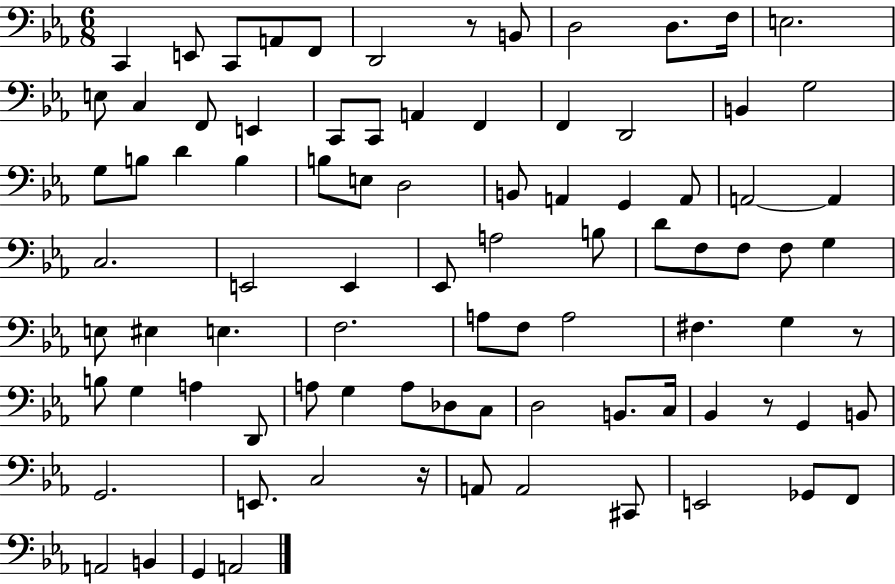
C2/q E2/e C2/e A2/e F2/e D2/h R/e B2/e D3/h D3/e. F3/s E3/h. E3/e C3/q F2/e E2/q C2/e C2/e A2/q F2/q F2/q D2/h B2/q G3/h G3/e B3/e D4/q B3/q B3/e E3/e D3/h B2/e A2/q G2/q A2/e A2/h A2/q C3/h. E2/h E2/q Eb2/e A3/h B3/e D4/e F3/e F3/e F3/e G3/q E3/e E#3/q E3/q. F3/h. A3/e F3/e A3/h F#3/q. G3/q R/e B3/e G3/q A3/q D2/e A3/e G3/q A3/e Db3/e C3/e D3/h B2/e. C3/s Bb2/q R/e G2/q B2/e G2/h. E2/e. C3/h R/s A2/e A2/h C#2/e E2/h Gb2/e F2/e A2/h B2/q G2/q A2/h